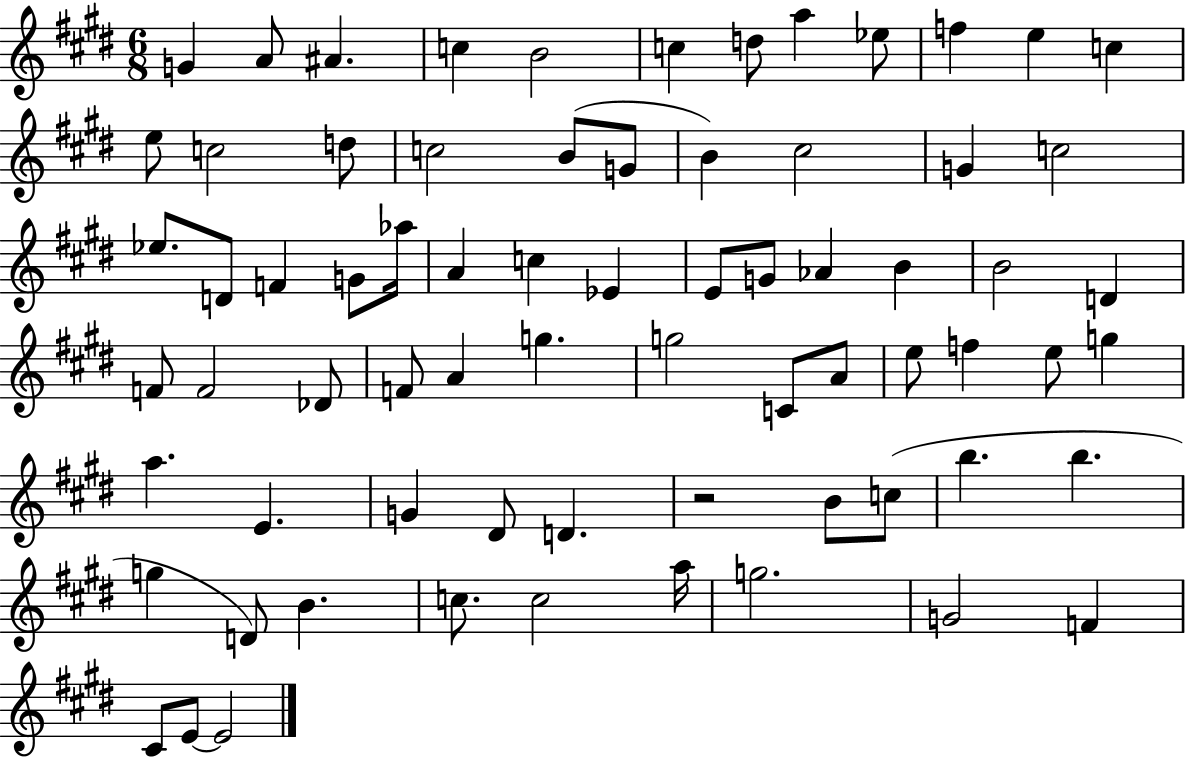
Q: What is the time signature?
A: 6/8